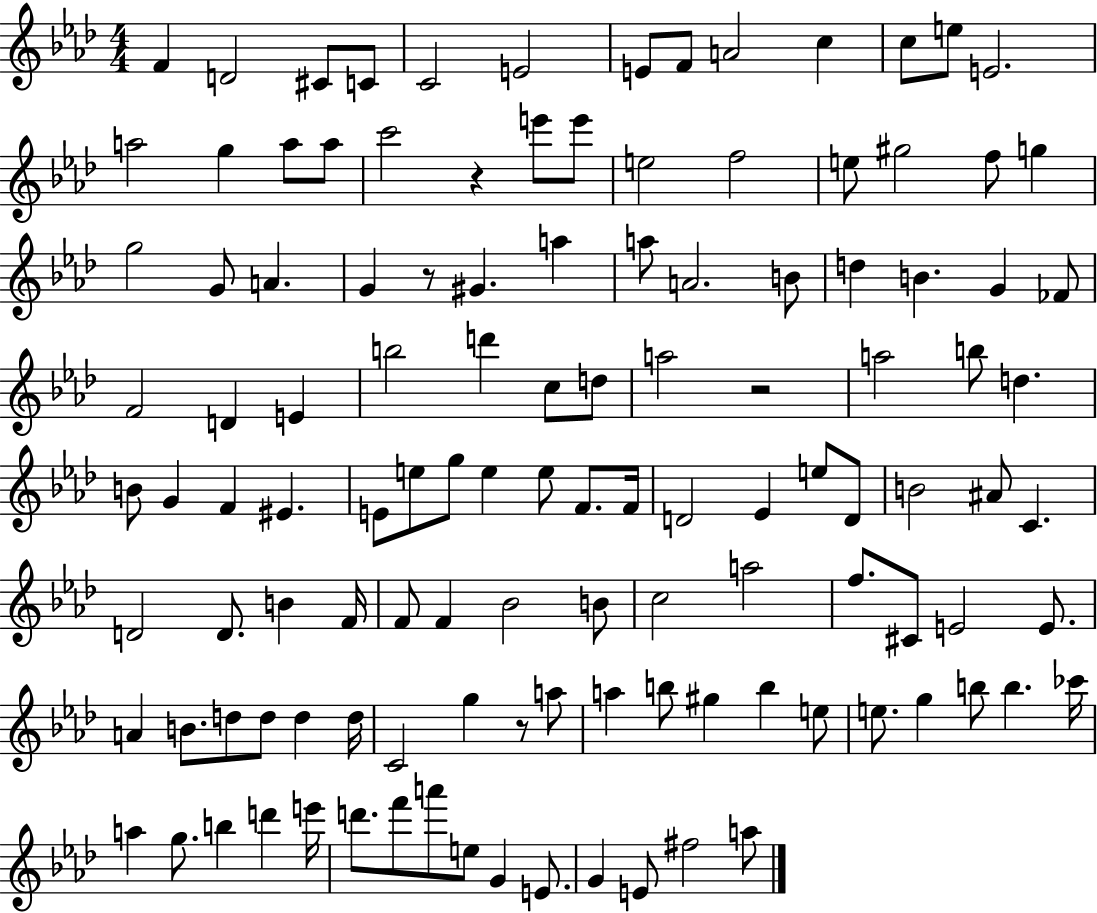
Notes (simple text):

F4/q D4/h C#4/e C4/e C4/h E4/h E4/e F4/e A4/h C5/q C5/e E5/e E4/h. A5/h G5/q A5/e A5/e C6/h R/q E6/e E6/e E5/h F5/h E5/e G#5/h F5/e G5/q G5/h G4/e A4/q. G4/q R/e G#4/q. A5/q A5/e A4/h. B4/e D5/q B4/q. G4/q Fb4/e F4/h D4/q E4/q B5/h D6/q C5/e D5/e A5/h R/h A5/h B5/e D5/q. B4/e G4/q F4/q E#4/q. E4/e E5/e G5/e E5/q E5/e F4/e. F4/s D4/h Eb4/q E5/e D4/e B4/h A#4/e C4/q. D4/h D4/e. B4/q F4/s F4/e F4/q Bb4/h B4/e C5/h A5/h F5/e. C#4/e E4/h E4/e. A4/q B4/e. D5/e D5/e D5/q D5/s C4/h G5/q R/e A5/e A5/q B5/e G#5/q B5/q E5/e E5/e. G5/q B5/e B5/q. Cb6/s A5/q G5/e. B5/q D6/q E6/s D6/e. F6/e A6/e E5/e G4/q E4/e. G4/q E4/e F#5/h A5/e